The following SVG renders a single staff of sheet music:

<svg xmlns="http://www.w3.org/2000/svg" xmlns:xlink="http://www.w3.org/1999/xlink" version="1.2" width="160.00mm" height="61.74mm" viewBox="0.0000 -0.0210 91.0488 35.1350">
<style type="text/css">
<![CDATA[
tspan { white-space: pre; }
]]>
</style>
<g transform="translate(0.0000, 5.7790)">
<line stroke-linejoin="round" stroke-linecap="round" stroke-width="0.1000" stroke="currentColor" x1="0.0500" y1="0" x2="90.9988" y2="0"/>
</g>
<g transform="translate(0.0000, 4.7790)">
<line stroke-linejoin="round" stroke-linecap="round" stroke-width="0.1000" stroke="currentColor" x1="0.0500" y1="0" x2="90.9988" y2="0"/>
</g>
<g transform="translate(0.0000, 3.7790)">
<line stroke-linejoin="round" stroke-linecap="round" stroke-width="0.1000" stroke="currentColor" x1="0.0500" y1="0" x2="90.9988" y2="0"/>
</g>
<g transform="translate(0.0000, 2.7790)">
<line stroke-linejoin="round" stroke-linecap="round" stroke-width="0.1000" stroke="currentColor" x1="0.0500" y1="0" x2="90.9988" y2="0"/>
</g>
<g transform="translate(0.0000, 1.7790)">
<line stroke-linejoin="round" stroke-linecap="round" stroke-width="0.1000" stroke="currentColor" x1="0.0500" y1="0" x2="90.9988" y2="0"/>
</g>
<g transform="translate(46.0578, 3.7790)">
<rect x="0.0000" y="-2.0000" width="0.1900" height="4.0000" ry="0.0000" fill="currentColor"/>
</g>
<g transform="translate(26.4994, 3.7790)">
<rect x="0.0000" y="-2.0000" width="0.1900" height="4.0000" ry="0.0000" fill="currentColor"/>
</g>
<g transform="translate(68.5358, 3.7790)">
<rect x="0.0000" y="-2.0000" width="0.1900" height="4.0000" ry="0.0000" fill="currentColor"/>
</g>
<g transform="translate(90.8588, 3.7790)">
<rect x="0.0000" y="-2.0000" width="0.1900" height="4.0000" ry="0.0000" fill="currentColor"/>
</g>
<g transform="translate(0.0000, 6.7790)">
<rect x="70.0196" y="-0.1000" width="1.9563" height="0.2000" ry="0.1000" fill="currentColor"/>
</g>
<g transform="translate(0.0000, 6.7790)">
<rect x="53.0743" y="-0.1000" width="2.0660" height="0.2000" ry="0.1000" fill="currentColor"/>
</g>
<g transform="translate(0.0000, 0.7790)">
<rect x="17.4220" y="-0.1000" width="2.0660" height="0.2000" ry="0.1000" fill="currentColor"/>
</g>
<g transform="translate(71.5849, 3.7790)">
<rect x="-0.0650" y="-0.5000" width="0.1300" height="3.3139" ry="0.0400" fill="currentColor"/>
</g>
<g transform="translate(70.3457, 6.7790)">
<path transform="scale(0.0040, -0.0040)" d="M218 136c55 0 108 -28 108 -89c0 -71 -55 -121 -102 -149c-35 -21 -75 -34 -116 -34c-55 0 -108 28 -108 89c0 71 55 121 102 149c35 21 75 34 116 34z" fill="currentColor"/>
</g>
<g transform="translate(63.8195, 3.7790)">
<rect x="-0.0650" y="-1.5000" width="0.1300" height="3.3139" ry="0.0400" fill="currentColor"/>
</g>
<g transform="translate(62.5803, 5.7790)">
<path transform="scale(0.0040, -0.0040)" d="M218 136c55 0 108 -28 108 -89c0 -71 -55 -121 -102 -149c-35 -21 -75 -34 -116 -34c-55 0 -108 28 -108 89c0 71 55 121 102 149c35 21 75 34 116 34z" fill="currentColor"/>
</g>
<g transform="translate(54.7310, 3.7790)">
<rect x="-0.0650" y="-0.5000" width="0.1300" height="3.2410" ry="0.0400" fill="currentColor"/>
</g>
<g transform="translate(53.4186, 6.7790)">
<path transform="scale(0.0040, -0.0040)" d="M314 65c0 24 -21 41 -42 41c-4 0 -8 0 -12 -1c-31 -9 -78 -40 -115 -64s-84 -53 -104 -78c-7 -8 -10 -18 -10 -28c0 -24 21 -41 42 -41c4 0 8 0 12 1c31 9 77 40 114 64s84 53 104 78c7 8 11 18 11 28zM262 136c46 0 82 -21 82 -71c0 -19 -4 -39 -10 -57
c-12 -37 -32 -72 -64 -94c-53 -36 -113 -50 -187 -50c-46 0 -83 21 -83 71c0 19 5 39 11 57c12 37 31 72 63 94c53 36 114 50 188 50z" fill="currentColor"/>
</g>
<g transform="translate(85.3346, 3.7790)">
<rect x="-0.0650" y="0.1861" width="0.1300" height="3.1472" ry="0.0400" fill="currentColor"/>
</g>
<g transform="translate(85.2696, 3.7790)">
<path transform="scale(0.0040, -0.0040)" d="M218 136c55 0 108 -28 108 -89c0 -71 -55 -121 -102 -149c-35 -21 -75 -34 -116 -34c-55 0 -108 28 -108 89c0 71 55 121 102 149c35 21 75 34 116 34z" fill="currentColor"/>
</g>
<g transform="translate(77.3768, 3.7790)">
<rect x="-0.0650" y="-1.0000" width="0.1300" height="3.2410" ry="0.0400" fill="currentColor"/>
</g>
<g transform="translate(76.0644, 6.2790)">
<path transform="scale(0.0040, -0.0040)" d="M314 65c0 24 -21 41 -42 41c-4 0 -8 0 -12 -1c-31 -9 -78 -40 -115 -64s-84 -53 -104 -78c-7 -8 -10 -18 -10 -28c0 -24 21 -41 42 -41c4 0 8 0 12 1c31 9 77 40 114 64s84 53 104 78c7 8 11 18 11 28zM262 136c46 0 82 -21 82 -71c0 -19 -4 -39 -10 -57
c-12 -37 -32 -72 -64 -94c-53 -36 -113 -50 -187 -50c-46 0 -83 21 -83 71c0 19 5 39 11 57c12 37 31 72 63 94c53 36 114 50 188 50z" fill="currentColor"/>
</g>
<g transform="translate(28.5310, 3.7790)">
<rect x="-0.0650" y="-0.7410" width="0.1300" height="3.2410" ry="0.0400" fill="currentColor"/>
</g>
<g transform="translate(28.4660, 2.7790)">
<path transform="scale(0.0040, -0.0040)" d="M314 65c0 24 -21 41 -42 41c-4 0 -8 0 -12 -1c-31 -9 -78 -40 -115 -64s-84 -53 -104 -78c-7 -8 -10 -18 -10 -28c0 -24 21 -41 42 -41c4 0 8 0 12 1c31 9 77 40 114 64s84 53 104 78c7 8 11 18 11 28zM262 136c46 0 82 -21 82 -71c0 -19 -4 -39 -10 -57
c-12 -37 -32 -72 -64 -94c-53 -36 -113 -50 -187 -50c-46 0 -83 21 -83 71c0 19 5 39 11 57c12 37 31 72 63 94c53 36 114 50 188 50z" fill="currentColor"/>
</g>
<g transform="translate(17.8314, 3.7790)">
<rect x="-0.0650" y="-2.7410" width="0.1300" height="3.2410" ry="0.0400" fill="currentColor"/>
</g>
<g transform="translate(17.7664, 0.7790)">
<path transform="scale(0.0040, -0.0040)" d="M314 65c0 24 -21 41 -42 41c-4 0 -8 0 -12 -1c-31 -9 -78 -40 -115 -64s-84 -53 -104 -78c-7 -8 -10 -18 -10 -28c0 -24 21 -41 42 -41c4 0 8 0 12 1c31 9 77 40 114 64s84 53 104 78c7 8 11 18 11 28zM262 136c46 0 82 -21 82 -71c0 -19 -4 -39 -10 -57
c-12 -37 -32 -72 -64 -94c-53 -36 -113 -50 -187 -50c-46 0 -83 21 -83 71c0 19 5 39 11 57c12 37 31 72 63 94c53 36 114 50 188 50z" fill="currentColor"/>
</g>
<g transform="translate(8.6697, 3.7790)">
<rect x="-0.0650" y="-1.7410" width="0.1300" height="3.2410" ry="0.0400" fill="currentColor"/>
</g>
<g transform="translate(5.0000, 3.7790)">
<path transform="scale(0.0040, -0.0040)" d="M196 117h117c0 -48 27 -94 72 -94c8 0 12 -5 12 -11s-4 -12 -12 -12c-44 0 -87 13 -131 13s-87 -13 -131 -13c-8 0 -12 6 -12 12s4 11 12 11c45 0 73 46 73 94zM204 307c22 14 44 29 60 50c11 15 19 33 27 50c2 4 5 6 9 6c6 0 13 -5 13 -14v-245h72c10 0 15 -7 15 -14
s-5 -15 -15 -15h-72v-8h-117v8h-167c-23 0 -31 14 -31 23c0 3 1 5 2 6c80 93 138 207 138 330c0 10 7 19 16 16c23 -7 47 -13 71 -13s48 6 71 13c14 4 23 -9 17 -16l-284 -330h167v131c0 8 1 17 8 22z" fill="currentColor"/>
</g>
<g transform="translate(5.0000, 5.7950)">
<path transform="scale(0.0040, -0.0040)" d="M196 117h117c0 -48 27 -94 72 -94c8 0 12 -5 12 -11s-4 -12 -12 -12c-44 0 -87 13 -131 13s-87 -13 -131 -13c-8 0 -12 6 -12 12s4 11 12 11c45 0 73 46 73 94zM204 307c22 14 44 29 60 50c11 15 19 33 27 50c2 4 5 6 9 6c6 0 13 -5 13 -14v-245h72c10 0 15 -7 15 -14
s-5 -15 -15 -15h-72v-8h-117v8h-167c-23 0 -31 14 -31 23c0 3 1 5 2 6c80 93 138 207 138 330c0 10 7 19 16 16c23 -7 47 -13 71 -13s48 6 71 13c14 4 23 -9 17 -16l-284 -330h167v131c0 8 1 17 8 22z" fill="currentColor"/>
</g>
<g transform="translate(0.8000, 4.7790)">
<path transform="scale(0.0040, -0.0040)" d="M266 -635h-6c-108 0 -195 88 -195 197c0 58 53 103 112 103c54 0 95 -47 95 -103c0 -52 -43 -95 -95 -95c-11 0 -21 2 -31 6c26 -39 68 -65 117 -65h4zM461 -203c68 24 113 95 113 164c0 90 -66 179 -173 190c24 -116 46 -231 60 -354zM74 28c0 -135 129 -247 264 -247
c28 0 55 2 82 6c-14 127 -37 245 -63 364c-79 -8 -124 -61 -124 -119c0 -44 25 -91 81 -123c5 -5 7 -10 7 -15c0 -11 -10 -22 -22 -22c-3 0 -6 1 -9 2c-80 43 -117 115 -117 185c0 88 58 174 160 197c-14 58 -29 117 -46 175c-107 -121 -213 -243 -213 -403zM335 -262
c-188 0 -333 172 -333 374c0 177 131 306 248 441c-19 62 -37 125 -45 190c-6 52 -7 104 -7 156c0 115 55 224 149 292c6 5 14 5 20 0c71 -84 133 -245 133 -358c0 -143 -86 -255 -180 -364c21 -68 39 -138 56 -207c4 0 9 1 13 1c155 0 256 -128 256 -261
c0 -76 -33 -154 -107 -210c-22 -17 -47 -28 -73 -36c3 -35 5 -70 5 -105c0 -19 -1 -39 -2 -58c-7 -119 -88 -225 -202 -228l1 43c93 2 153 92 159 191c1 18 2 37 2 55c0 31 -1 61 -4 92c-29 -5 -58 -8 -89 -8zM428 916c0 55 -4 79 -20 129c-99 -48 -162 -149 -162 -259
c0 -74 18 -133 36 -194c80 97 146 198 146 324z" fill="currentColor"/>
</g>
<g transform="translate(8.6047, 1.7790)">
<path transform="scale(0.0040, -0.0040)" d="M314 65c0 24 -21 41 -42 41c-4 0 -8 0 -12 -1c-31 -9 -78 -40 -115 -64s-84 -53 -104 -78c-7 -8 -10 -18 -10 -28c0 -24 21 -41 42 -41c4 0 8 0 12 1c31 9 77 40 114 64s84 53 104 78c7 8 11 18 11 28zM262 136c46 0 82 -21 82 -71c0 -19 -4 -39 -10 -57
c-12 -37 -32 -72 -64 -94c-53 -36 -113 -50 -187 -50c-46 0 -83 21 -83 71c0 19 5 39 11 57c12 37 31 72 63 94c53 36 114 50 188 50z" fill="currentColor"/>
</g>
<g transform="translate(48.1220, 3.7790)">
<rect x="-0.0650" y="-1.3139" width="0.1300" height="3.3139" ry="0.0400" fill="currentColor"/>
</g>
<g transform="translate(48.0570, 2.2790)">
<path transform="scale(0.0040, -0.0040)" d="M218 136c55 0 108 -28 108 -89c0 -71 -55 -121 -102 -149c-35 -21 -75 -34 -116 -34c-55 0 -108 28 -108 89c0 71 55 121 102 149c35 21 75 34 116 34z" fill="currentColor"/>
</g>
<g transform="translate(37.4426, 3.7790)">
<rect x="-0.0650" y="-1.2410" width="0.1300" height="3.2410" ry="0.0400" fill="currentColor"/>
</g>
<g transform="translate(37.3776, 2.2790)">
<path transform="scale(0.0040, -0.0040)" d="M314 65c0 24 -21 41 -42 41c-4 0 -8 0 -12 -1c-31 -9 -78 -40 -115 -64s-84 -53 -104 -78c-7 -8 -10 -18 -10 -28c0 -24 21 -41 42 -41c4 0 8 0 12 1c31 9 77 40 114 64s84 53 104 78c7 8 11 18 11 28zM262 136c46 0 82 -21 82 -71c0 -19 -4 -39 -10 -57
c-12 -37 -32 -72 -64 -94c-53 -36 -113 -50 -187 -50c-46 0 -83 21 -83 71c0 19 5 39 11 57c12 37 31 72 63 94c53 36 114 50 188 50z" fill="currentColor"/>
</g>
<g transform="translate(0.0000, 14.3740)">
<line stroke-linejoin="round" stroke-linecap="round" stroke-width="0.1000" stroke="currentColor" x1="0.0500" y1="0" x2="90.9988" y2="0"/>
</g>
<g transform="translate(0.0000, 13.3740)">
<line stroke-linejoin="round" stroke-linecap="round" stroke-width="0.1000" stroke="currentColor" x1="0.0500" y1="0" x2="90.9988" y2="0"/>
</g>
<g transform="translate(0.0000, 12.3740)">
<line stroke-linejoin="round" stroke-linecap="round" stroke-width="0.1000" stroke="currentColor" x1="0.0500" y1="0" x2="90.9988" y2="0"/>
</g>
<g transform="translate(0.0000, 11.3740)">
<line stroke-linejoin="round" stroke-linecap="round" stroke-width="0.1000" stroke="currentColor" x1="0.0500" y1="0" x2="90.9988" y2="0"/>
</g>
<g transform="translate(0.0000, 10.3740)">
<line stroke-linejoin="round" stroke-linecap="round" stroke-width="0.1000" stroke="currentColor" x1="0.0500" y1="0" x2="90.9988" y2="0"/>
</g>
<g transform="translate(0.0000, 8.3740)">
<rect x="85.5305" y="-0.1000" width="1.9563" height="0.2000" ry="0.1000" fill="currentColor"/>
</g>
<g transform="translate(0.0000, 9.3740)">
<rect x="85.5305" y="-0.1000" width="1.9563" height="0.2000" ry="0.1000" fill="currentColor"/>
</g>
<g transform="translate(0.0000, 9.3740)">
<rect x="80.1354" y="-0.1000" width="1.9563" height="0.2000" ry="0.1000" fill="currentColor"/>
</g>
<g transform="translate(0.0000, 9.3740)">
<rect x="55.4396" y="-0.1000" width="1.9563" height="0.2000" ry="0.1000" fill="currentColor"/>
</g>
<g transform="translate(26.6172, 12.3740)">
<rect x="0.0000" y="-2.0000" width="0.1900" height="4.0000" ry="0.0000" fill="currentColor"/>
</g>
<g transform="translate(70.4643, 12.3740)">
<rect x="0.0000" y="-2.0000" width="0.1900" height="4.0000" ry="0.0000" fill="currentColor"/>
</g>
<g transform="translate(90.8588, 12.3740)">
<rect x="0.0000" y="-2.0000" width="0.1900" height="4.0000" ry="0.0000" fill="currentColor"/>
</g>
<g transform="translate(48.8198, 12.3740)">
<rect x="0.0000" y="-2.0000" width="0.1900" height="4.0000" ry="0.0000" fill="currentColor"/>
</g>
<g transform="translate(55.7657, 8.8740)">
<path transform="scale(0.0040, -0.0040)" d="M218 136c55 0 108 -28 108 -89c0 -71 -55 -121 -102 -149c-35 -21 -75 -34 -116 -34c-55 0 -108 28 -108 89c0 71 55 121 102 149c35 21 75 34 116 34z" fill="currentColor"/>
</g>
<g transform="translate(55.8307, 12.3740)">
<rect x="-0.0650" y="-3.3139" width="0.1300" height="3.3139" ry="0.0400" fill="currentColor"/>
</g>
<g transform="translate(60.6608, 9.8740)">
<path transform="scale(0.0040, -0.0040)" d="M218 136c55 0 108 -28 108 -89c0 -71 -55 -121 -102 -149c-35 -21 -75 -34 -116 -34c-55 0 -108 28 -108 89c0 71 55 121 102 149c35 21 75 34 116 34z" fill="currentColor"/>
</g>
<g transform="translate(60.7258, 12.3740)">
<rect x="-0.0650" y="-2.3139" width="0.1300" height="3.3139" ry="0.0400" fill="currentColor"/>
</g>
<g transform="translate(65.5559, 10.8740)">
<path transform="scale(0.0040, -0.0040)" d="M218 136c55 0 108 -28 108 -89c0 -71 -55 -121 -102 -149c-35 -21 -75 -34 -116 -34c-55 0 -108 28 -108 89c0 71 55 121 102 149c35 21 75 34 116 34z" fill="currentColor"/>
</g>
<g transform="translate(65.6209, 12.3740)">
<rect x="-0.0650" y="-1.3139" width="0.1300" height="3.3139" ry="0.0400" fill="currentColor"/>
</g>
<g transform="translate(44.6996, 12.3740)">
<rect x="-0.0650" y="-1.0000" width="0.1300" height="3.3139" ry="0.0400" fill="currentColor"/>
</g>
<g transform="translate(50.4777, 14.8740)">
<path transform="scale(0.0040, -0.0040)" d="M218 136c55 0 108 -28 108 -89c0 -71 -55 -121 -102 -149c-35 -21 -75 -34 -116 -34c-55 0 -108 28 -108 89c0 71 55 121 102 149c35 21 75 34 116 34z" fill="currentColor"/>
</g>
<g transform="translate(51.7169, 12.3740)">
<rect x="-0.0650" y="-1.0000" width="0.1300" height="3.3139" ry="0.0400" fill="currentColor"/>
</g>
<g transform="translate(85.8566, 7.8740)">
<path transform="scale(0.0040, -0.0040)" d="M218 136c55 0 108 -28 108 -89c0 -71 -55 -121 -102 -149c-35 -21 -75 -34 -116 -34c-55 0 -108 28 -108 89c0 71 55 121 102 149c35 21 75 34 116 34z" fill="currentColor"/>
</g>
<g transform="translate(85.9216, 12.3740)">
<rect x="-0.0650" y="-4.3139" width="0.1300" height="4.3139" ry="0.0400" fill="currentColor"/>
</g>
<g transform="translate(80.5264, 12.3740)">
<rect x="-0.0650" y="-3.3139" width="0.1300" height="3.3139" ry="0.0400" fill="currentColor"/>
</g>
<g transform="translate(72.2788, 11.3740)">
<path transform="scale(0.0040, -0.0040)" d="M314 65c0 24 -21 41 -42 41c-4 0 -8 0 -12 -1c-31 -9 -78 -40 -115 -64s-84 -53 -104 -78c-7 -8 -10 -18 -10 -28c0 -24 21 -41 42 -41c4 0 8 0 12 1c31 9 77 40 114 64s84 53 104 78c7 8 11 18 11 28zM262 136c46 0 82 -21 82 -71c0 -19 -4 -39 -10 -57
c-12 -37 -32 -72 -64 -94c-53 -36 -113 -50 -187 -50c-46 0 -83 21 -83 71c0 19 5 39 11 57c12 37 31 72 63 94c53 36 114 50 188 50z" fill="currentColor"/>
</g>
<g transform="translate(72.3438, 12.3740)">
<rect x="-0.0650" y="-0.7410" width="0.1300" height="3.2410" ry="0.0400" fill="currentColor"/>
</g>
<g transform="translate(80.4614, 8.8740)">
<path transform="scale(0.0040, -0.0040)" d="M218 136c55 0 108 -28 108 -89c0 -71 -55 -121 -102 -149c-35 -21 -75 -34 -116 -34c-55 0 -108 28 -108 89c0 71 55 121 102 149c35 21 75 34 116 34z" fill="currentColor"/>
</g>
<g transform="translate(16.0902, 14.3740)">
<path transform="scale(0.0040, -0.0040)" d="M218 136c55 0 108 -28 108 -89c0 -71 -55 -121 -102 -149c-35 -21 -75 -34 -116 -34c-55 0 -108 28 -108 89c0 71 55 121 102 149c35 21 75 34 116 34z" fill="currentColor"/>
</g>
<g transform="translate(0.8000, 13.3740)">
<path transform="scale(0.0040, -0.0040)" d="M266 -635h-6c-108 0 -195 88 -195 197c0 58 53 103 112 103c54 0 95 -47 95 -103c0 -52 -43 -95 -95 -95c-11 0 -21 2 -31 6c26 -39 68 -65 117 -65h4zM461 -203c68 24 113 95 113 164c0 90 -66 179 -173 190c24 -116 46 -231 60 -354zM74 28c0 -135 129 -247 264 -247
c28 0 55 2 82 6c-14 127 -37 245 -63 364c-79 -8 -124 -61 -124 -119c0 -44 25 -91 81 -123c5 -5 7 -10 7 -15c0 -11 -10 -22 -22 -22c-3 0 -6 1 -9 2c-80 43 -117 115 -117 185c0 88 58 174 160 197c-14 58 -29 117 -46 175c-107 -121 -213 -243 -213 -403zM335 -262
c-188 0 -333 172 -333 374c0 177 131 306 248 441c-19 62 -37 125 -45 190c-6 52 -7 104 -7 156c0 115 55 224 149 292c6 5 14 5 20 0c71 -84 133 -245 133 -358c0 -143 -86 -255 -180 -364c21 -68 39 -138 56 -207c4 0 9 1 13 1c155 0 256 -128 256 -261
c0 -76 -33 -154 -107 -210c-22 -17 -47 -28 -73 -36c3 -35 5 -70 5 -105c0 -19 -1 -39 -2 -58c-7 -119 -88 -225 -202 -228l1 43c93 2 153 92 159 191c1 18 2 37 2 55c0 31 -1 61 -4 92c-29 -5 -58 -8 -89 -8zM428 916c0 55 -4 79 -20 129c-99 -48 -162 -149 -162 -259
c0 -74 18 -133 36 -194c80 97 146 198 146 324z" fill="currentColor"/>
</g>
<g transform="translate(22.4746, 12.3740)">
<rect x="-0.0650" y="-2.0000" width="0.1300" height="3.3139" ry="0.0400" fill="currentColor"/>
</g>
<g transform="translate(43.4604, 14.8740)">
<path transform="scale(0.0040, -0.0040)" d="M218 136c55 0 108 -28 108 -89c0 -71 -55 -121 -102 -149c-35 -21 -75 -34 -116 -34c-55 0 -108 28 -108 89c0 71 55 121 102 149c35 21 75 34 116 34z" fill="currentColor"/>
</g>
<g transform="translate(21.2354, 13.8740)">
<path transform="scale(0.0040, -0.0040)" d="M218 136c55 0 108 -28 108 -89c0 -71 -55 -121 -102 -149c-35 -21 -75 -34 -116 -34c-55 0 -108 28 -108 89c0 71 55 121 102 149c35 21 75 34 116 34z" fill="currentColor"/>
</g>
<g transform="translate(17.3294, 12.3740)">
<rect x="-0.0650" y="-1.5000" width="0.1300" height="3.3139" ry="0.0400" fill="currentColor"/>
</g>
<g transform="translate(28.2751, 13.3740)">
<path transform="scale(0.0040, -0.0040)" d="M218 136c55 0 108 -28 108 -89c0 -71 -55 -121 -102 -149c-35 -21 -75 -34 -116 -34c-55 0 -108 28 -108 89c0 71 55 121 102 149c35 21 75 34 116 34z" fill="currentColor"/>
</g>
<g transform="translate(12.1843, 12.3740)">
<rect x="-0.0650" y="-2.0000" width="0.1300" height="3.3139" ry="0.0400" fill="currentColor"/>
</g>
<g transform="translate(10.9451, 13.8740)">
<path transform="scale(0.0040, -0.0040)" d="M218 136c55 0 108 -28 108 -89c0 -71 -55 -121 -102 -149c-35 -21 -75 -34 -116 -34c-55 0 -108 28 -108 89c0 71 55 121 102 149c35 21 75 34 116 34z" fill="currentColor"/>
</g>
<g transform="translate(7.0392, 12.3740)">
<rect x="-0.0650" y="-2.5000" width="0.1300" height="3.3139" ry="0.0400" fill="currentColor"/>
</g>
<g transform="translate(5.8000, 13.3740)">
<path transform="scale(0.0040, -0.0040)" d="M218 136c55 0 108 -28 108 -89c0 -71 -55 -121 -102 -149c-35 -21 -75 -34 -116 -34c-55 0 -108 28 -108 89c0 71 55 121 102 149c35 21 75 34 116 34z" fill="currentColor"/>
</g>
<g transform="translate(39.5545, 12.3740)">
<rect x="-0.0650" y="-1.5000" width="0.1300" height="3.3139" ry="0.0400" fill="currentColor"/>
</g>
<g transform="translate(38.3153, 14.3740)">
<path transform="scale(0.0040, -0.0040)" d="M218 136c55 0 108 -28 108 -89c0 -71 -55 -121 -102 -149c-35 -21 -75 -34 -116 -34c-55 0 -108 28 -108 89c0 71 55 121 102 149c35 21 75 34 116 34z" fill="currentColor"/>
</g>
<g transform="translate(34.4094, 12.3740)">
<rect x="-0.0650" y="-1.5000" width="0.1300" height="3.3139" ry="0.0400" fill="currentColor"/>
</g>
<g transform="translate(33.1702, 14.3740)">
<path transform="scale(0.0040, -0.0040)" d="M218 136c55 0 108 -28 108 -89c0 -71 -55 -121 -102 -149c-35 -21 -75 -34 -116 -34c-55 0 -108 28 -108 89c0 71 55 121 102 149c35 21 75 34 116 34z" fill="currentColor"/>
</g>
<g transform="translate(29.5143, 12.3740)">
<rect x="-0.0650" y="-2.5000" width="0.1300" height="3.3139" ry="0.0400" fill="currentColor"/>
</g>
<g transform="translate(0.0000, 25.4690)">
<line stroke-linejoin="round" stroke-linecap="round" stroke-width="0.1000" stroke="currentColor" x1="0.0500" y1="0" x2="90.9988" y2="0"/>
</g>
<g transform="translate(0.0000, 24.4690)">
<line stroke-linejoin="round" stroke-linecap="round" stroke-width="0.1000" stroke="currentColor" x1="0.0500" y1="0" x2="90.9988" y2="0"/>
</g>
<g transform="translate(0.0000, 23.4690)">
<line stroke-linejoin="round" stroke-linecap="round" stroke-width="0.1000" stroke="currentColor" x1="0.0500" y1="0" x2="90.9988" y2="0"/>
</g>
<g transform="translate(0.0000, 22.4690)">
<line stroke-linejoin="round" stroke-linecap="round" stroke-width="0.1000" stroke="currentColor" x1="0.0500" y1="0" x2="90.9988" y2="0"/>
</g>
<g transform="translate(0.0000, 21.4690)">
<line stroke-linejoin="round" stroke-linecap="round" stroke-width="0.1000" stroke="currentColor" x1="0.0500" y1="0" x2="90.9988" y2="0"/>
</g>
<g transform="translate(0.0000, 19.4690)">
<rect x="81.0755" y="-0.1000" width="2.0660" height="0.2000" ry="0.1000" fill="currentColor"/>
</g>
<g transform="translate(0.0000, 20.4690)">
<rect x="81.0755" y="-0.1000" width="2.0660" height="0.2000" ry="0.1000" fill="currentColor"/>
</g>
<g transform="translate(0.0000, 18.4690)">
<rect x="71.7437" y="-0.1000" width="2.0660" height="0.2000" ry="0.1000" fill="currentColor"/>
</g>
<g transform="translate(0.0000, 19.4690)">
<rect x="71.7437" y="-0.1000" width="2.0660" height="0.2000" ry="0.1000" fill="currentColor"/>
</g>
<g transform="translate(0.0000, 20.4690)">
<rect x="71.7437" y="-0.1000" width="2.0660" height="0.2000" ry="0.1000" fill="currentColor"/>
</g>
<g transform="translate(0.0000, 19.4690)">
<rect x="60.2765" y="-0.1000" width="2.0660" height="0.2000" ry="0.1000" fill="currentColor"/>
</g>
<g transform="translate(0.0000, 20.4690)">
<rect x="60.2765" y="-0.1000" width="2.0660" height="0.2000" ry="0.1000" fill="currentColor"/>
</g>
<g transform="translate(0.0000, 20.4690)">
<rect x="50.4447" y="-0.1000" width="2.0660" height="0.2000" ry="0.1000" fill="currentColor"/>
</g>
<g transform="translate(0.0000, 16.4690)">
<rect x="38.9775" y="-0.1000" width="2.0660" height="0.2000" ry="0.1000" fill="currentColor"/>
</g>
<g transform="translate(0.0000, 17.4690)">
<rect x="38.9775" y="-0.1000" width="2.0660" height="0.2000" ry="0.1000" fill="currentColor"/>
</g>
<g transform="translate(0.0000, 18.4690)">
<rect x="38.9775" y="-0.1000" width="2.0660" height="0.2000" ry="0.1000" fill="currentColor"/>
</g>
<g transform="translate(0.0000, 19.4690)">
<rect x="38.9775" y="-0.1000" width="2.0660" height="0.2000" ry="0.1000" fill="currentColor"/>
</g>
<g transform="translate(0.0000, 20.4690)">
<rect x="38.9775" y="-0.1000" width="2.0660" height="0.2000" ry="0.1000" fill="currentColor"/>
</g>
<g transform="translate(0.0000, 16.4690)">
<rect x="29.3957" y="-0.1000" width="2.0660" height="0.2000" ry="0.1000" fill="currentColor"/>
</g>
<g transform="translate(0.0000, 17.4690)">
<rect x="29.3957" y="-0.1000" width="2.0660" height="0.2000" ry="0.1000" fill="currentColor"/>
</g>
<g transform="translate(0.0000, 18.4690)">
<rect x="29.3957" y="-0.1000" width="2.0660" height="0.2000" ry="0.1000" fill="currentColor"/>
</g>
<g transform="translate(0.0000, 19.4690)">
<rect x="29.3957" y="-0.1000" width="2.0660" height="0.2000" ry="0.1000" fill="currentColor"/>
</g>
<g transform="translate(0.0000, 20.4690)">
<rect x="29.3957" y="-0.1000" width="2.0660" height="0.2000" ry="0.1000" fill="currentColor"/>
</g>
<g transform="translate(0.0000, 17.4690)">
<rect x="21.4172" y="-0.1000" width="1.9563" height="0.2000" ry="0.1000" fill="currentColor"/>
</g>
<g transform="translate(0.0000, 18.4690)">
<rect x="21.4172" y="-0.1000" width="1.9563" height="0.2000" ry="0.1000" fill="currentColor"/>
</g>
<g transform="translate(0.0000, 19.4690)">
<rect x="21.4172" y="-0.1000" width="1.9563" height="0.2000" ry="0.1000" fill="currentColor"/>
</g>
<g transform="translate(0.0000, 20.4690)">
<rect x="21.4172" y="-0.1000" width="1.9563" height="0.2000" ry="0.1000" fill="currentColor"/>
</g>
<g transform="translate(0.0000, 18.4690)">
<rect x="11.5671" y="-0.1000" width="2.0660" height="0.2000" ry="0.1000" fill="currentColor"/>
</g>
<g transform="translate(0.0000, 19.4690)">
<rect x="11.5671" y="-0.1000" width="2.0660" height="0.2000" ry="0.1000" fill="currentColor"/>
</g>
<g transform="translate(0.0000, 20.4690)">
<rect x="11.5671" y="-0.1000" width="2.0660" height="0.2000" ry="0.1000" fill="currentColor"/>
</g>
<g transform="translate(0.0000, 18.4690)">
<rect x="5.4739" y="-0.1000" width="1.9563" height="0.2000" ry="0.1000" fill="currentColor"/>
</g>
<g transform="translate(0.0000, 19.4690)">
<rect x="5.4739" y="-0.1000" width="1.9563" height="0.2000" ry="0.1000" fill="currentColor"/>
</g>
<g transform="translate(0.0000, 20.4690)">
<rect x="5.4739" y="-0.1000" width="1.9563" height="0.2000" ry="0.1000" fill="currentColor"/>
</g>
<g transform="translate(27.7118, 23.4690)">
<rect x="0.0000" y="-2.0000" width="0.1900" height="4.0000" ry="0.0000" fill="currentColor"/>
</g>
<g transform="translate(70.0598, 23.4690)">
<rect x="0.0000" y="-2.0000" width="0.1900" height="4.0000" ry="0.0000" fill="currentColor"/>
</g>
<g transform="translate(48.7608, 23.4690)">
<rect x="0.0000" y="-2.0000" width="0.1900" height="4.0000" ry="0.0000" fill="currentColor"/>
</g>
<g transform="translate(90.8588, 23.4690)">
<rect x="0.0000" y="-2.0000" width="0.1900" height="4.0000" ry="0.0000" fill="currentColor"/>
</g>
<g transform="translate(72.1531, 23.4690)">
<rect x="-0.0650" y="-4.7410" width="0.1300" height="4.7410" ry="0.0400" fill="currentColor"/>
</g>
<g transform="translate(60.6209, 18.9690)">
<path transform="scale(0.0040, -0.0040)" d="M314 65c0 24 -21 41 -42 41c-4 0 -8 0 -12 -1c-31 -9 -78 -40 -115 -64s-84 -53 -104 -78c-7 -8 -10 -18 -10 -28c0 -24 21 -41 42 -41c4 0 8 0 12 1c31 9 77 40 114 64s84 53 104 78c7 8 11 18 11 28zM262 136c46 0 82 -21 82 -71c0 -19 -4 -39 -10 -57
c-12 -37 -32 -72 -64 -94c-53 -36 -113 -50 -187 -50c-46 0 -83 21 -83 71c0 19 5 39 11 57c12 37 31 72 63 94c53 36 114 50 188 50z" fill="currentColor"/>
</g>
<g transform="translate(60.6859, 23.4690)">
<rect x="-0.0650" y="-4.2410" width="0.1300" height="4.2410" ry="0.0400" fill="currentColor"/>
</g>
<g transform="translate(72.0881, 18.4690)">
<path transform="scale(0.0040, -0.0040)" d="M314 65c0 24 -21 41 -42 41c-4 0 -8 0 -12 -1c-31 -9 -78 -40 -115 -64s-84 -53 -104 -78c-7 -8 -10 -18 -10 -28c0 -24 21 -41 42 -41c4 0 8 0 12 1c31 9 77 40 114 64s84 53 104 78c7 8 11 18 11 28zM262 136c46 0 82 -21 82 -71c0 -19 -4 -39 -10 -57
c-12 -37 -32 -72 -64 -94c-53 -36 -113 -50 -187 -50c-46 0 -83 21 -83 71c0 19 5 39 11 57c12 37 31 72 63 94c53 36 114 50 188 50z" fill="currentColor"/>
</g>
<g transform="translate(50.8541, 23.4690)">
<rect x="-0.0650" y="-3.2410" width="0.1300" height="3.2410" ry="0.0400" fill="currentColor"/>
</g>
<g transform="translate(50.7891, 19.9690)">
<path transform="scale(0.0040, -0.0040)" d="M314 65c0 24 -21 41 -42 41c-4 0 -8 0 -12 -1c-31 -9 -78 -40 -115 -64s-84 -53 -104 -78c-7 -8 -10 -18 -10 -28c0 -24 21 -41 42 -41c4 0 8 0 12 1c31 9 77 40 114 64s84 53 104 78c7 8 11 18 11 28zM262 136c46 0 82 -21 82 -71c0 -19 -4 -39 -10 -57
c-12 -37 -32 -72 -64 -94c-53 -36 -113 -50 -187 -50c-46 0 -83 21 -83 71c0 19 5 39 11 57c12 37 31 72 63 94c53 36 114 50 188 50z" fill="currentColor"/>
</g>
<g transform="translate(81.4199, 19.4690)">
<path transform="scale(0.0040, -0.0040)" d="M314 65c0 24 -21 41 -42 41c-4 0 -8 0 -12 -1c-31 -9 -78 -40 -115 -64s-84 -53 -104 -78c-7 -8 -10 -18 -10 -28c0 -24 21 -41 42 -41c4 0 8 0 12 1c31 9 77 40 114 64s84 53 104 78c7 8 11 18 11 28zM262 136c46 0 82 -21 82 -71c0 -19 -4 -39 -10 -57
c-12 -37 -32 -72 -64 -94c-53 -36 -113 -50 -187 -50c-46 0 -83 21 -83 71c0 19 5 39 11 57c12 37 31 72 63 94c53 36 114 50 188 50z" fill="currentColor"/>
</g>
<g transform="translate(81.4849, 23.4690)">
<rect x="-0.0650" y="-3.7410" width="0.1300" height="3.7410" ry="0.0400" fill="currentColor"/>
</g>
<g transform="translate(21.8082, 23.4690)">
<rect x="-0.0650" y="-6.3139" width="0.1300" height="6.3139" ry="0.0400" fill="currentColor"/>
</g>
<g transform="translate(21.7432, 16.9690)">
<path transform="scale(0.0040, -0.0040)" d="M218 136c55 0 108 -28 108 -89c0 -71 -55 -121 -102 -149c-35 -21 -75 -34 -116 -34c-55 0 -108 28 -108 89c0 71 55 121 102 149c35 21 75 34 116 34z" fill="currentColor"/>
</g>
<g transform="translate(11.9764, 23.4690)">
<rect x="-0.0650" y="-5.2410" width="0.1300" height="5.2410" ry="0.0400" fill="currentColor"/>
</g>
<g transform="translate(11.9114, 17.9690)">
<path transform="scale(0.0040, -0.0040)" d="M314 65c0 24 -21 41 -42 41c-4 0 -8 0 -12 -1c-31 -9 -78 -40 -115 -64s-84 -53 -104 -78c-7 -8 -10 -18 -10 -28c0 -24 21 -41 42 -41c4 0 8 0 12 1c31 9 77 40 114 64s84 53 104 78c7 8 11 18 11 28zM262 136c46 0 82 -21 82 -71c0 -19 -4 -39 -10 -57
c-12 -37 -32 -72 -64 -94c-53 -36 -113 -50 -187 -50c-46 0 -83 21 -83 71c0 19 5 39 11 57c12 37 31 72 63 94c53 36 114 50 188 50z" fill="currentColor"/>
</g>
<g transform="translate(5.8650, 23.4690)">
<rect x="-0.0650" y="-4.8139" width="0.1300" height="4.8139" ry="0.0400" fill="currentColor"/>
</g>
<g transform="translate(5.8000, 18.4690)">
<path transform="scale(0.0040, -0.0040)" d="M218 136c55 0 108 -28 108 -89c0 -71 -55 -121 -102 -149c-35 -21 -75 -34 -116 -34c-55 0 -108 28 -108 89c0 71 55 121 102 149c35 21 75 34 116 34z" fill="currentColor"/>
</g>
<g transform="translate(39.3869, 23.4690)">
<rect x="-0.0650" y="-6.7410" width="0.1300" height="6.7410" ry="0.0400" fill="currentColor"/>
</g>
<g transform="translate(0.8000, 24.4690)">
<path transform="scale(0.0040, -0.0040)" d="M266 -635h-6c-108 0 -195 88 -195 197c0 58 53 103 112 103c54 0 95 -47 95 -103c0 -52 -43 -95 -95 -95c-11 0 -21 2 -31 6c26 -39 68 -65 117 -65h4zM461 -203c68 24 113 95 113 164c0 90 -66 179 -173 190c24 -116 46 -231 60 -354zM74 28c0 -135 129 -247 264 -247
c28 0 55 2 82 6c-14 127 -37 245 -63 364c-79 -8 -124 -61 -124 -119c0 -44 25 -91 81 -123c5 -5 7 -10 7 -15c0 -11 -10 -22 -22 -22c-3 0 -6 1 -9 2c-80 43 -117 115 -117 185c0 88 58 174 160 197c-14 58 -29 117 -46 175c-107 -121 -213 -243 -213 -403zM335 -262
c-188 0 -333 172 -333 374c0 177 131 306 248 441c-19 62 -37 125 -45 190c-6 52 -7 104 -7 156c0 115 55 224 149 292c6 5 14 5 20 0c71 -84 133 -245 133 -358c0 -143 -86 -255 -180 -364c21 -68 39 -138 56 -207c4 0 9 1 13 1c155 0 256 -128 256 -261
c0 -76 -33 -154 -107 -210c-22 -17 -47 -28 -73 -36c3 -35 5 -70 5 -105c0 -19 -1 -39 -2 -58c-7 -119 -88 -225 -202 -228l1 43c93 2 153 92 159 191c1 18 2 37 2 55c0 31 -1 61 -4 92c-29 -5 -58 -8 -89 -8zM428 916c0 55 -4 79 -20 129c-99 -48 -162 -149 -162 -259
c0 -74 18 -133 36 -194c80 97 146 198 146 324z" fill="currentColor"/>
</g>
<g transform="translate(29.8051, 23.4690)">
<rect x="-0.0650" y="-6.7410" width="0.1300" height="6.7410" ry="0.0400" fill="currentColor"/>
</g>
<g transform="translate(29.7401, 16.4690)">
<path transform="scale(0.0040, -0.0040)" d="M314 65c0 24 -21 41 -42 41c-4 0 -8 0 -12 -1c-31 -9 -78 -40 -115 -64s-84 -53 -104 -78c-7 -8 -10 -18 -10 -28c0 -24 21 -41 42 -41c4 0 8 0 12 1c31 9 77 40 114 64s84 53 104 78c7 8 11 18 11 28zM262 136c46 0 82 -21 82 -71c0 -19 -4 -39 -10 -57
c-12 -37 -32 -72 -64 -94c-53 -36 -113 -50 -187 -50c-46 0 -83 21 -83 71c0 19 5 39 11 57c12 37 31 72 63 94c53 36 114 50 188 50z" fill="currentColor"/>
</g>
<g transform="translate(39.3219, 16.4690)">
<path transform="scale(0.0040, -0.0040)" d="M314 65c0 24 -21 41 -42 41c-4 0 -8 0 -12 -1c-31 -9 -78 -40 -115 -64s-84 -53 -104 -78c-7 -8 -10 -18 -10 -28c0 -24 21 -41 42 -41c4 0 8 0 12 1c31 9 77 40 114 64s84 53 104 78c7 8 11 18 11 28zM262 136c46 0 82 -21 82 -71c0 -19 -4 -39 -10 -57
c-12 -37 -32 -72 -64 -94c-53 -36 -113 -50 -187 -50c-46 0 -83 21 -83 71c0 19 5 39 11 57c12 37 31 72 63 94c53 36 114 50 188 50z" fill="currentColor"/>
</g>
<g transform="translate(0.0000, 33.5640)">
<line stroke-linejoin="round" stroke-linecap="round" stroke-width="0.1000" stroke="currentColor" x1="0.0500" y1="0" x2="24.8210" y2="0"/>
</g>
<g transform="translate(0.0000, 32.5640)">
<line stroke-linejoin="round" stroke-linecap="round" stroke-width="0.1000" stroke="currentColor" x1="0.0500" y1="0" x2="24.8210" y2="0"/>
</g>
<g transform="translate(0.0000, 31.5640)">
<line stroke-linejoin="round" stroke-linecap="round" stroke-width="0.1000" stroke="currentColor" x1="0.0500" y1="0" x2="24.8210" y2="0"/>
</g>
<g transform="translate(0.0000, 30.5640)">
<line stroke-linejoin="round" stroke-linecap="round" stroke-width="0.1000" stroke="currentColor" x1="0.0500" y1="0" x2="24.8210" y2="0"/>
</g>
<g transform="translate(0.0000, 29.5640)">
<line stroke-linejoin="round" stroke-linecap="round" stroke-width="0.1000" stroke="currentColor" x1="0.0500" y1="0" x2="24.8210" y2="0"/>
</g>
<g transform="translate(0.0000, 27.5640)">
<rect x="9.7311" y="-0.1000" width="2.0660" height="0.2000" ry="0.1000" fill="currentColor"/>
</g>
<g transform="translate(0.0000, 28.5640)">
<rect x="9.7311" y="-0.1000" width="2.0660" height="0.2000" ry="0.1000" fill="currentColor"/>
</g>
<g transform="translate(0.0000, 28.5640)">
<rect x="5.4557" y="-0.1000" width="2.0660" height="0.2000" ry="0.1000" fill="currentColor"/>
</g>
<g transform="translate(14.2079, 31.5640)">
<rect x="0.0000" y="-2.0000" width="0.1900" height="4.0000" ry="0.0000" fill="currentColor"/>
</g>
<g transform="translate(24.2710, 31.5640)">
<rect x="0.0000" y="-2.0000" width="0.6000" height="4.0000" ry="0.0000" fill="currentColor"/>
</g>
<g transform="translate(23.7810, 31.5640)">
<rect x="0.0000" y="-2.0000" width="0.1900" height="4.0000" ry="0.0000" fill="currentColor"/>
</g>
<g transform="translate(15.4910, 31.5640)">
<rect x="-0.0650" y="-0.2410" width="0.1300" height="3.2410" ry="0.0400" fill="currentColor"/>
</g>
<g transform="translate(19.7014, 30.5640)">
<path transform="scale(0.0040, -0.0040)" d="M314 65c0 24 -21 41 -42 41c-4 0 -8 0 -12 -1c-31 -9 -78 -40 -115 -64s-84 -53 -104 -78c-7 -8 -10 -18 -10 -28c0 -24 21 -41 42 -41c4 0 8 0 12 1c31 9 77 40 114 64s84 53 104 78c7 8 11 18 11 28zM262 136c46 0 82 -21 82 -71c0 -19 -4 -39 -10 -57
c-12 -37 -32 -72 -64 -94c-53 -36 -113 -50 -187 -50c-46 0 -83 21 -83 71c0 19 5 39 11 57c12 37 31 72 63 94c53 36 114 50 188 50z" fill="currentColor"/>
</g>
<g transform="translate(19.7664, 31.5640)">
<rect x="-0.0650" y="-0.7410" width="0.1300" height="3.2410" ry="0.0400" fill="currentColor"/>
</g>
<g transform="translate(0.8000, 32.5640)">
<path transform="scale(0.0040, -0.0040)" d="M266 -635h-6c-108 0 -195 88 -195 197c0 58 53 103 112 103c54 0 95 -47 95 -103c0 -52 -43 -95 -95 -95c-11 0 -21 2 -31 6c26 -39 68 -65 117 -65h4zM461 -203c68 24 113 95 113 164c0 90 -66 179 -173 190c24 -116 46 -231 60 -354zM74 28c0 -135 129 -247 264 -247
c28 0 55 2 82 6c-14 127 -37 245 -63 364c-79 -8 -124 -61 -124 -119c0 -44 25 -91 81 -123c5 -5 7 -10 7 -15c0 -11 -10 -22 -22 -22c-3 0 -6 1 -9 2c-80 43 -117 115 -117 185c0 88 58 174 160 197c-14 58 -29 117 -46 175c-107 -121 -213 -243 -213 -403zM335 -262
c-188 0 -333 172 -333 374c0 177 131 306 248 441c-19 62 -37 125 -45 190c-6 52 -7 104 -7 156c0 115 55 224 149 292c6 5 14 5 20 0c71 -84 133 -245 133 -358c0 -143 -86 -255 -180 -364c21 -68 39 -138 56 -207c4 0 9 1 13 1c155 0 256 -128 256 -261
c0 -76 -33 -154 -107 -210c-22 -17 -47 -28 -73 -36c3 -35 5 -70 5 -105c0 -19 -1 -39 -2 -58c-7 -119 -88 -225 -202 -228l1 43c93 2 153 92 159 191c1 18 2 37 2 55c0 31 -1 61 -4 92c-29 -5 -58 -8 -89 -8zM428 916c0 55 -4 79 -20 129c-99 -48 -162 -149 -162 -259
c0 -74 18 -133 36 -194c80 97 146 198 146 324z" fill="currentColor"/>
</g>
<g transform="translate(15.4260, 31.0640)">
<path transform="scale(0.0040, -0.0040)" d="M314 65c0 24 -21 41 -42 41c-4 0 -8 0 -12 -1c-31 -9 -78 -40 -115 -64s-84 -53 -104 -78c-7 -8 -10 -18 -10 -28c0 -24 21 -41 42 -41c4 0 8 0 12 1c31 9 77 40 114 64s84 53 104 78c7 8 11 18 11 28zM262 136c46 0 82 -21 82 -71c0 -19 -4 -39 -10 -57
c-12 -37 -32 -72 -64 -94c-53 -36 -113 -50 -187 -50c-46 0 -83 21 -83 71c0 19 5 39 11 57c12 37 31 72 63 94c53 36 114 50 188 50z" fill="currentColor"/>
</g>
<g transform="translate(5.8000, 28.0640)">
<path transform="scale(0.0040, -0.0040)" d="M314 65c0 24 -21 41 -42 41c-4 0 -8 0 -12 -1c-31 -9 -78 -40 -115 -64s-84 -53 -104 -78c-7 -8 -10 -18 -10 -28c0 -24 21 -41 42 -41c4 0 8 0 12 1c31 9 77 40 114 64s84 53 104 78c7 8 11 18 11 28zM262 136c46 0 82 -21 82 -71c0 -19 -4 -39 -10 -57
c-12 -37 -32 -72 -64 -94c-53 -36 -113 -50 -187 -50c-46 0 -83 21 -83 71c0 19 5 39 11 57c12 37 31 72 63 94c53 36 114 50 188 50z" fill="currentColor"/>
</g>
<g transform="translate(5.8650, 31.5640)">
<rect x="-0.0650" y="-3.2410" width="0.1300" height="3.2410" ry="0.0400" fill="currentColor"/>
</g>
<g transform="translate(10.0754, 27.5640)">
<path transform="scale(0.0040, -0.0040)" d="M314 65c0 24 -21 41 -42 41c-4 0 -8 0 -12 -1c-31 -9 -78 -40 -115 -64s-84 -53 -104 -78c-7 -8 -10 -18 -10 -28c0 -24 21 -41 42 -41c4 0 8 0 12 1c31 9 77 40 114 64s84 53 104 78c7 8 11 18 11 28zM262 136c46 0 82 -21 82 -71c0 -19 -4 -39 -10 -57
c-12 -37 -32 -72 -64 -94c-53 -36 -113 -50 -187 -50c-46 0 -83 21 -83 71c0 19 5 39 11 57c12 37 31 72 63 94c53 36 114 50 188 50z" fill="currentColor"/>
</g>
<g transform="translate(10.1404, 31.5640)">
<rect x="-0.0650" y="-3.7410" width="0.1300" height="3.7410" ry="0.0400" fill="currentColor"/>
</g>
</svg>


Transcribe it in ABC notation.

X:1
T:
M:4/4
L:1/8
K:C
f4 a4 | d4 e4 | e2 C4 E2 | C2 D4 B2 |
G2 F2 E2 F2 | G2 E2 E2 D2 | D2 b2 g2 e2 | d4 b2 d'2 |
e'2 f'4 a'2 | b'4 b'4 | b4 d'4 | e'4 c'4 |
b4 c'4 | c4 d4 |]